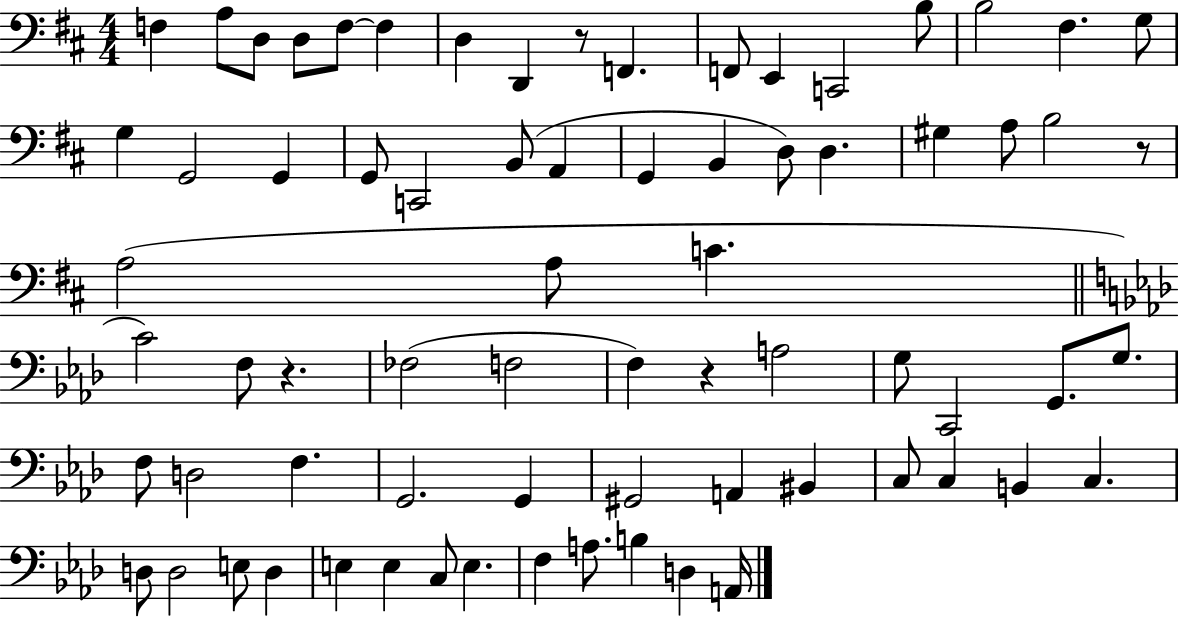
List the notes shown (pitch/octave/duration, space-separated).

F3/q A3/e D3/e D3/e F3/e F3/q D3/q D2/q R/e F2/q. F2/e E2/q C2/h B3/e B3/h F#3/q. G3/e G3/q G2/h G2/q G2/e C2/h B2/e A2/q G2/q B2/q D3/e D3/q. G#3/q A3/e B3/h R/e A3/h A3/e C4/q. C4/h F3/e R/q. Fb3/h F3/h F3/q R/q A3/h G3/e C2/h G2/e. G3/e. F3/e D3/h F3/q. G2/h. G2/q G#2/h A2/q B#2/q C3/e C3/q B2/q C3/q. D3/e D3/h E3/e D3/q E3/q E3/q C3/e E3/q. F3/q A3/e. B3/q D3/q A2/s